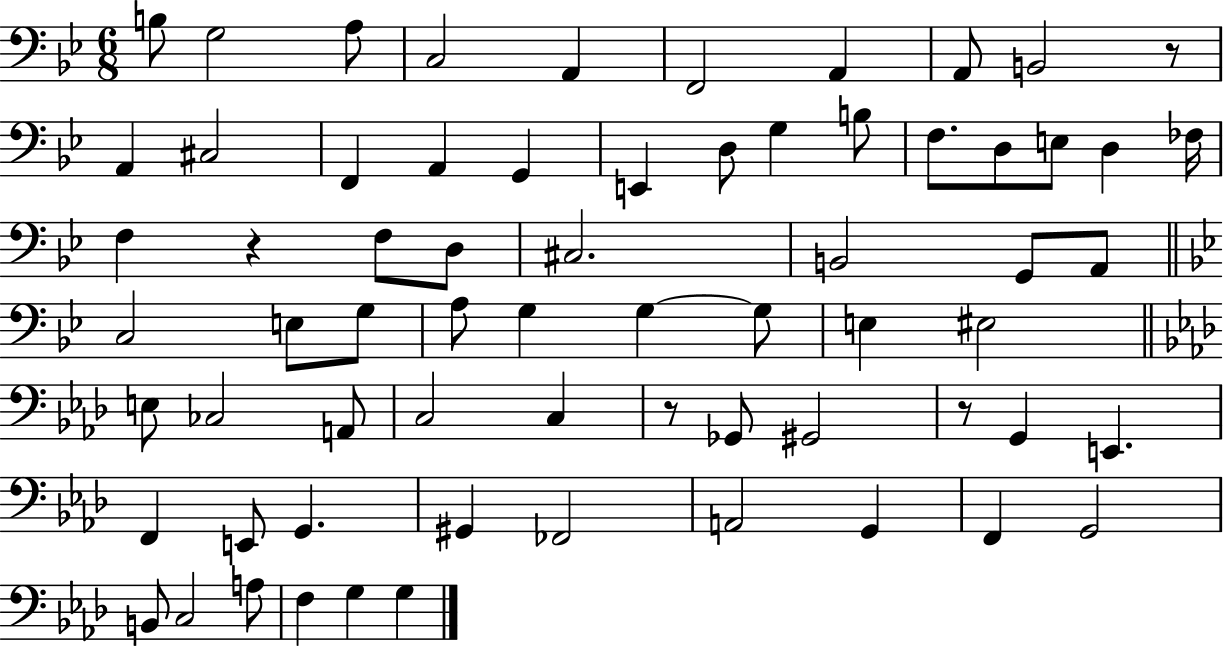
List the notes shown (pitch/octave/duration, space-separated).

B3/e G3/h A3/e C3/h A2/q F2/h A2/q A2/e B2/h R/e A2/q C#3/h F2/q A2/q G2/q E2/q D3/e G3/q B3/e F3/e. D3/e E3/e D3/q Fb3/s F3/q R/q F3/e D3/e C#3/h. B2/h G2/e A2/e C3/h E3/e G3/e A3/e G3/q G3/q G3/e E3/q E#3/h E3/e Cb3/h A2/e C3/h C3/q R/e Gb2/e G#2/h R/e G2/q E2/q. F2/q E2/e G2/q. G#2/q Fb2/h A2/h G2/q F2/q G2/h B2/e C3/h A3/e F3/q G3/q G3/q